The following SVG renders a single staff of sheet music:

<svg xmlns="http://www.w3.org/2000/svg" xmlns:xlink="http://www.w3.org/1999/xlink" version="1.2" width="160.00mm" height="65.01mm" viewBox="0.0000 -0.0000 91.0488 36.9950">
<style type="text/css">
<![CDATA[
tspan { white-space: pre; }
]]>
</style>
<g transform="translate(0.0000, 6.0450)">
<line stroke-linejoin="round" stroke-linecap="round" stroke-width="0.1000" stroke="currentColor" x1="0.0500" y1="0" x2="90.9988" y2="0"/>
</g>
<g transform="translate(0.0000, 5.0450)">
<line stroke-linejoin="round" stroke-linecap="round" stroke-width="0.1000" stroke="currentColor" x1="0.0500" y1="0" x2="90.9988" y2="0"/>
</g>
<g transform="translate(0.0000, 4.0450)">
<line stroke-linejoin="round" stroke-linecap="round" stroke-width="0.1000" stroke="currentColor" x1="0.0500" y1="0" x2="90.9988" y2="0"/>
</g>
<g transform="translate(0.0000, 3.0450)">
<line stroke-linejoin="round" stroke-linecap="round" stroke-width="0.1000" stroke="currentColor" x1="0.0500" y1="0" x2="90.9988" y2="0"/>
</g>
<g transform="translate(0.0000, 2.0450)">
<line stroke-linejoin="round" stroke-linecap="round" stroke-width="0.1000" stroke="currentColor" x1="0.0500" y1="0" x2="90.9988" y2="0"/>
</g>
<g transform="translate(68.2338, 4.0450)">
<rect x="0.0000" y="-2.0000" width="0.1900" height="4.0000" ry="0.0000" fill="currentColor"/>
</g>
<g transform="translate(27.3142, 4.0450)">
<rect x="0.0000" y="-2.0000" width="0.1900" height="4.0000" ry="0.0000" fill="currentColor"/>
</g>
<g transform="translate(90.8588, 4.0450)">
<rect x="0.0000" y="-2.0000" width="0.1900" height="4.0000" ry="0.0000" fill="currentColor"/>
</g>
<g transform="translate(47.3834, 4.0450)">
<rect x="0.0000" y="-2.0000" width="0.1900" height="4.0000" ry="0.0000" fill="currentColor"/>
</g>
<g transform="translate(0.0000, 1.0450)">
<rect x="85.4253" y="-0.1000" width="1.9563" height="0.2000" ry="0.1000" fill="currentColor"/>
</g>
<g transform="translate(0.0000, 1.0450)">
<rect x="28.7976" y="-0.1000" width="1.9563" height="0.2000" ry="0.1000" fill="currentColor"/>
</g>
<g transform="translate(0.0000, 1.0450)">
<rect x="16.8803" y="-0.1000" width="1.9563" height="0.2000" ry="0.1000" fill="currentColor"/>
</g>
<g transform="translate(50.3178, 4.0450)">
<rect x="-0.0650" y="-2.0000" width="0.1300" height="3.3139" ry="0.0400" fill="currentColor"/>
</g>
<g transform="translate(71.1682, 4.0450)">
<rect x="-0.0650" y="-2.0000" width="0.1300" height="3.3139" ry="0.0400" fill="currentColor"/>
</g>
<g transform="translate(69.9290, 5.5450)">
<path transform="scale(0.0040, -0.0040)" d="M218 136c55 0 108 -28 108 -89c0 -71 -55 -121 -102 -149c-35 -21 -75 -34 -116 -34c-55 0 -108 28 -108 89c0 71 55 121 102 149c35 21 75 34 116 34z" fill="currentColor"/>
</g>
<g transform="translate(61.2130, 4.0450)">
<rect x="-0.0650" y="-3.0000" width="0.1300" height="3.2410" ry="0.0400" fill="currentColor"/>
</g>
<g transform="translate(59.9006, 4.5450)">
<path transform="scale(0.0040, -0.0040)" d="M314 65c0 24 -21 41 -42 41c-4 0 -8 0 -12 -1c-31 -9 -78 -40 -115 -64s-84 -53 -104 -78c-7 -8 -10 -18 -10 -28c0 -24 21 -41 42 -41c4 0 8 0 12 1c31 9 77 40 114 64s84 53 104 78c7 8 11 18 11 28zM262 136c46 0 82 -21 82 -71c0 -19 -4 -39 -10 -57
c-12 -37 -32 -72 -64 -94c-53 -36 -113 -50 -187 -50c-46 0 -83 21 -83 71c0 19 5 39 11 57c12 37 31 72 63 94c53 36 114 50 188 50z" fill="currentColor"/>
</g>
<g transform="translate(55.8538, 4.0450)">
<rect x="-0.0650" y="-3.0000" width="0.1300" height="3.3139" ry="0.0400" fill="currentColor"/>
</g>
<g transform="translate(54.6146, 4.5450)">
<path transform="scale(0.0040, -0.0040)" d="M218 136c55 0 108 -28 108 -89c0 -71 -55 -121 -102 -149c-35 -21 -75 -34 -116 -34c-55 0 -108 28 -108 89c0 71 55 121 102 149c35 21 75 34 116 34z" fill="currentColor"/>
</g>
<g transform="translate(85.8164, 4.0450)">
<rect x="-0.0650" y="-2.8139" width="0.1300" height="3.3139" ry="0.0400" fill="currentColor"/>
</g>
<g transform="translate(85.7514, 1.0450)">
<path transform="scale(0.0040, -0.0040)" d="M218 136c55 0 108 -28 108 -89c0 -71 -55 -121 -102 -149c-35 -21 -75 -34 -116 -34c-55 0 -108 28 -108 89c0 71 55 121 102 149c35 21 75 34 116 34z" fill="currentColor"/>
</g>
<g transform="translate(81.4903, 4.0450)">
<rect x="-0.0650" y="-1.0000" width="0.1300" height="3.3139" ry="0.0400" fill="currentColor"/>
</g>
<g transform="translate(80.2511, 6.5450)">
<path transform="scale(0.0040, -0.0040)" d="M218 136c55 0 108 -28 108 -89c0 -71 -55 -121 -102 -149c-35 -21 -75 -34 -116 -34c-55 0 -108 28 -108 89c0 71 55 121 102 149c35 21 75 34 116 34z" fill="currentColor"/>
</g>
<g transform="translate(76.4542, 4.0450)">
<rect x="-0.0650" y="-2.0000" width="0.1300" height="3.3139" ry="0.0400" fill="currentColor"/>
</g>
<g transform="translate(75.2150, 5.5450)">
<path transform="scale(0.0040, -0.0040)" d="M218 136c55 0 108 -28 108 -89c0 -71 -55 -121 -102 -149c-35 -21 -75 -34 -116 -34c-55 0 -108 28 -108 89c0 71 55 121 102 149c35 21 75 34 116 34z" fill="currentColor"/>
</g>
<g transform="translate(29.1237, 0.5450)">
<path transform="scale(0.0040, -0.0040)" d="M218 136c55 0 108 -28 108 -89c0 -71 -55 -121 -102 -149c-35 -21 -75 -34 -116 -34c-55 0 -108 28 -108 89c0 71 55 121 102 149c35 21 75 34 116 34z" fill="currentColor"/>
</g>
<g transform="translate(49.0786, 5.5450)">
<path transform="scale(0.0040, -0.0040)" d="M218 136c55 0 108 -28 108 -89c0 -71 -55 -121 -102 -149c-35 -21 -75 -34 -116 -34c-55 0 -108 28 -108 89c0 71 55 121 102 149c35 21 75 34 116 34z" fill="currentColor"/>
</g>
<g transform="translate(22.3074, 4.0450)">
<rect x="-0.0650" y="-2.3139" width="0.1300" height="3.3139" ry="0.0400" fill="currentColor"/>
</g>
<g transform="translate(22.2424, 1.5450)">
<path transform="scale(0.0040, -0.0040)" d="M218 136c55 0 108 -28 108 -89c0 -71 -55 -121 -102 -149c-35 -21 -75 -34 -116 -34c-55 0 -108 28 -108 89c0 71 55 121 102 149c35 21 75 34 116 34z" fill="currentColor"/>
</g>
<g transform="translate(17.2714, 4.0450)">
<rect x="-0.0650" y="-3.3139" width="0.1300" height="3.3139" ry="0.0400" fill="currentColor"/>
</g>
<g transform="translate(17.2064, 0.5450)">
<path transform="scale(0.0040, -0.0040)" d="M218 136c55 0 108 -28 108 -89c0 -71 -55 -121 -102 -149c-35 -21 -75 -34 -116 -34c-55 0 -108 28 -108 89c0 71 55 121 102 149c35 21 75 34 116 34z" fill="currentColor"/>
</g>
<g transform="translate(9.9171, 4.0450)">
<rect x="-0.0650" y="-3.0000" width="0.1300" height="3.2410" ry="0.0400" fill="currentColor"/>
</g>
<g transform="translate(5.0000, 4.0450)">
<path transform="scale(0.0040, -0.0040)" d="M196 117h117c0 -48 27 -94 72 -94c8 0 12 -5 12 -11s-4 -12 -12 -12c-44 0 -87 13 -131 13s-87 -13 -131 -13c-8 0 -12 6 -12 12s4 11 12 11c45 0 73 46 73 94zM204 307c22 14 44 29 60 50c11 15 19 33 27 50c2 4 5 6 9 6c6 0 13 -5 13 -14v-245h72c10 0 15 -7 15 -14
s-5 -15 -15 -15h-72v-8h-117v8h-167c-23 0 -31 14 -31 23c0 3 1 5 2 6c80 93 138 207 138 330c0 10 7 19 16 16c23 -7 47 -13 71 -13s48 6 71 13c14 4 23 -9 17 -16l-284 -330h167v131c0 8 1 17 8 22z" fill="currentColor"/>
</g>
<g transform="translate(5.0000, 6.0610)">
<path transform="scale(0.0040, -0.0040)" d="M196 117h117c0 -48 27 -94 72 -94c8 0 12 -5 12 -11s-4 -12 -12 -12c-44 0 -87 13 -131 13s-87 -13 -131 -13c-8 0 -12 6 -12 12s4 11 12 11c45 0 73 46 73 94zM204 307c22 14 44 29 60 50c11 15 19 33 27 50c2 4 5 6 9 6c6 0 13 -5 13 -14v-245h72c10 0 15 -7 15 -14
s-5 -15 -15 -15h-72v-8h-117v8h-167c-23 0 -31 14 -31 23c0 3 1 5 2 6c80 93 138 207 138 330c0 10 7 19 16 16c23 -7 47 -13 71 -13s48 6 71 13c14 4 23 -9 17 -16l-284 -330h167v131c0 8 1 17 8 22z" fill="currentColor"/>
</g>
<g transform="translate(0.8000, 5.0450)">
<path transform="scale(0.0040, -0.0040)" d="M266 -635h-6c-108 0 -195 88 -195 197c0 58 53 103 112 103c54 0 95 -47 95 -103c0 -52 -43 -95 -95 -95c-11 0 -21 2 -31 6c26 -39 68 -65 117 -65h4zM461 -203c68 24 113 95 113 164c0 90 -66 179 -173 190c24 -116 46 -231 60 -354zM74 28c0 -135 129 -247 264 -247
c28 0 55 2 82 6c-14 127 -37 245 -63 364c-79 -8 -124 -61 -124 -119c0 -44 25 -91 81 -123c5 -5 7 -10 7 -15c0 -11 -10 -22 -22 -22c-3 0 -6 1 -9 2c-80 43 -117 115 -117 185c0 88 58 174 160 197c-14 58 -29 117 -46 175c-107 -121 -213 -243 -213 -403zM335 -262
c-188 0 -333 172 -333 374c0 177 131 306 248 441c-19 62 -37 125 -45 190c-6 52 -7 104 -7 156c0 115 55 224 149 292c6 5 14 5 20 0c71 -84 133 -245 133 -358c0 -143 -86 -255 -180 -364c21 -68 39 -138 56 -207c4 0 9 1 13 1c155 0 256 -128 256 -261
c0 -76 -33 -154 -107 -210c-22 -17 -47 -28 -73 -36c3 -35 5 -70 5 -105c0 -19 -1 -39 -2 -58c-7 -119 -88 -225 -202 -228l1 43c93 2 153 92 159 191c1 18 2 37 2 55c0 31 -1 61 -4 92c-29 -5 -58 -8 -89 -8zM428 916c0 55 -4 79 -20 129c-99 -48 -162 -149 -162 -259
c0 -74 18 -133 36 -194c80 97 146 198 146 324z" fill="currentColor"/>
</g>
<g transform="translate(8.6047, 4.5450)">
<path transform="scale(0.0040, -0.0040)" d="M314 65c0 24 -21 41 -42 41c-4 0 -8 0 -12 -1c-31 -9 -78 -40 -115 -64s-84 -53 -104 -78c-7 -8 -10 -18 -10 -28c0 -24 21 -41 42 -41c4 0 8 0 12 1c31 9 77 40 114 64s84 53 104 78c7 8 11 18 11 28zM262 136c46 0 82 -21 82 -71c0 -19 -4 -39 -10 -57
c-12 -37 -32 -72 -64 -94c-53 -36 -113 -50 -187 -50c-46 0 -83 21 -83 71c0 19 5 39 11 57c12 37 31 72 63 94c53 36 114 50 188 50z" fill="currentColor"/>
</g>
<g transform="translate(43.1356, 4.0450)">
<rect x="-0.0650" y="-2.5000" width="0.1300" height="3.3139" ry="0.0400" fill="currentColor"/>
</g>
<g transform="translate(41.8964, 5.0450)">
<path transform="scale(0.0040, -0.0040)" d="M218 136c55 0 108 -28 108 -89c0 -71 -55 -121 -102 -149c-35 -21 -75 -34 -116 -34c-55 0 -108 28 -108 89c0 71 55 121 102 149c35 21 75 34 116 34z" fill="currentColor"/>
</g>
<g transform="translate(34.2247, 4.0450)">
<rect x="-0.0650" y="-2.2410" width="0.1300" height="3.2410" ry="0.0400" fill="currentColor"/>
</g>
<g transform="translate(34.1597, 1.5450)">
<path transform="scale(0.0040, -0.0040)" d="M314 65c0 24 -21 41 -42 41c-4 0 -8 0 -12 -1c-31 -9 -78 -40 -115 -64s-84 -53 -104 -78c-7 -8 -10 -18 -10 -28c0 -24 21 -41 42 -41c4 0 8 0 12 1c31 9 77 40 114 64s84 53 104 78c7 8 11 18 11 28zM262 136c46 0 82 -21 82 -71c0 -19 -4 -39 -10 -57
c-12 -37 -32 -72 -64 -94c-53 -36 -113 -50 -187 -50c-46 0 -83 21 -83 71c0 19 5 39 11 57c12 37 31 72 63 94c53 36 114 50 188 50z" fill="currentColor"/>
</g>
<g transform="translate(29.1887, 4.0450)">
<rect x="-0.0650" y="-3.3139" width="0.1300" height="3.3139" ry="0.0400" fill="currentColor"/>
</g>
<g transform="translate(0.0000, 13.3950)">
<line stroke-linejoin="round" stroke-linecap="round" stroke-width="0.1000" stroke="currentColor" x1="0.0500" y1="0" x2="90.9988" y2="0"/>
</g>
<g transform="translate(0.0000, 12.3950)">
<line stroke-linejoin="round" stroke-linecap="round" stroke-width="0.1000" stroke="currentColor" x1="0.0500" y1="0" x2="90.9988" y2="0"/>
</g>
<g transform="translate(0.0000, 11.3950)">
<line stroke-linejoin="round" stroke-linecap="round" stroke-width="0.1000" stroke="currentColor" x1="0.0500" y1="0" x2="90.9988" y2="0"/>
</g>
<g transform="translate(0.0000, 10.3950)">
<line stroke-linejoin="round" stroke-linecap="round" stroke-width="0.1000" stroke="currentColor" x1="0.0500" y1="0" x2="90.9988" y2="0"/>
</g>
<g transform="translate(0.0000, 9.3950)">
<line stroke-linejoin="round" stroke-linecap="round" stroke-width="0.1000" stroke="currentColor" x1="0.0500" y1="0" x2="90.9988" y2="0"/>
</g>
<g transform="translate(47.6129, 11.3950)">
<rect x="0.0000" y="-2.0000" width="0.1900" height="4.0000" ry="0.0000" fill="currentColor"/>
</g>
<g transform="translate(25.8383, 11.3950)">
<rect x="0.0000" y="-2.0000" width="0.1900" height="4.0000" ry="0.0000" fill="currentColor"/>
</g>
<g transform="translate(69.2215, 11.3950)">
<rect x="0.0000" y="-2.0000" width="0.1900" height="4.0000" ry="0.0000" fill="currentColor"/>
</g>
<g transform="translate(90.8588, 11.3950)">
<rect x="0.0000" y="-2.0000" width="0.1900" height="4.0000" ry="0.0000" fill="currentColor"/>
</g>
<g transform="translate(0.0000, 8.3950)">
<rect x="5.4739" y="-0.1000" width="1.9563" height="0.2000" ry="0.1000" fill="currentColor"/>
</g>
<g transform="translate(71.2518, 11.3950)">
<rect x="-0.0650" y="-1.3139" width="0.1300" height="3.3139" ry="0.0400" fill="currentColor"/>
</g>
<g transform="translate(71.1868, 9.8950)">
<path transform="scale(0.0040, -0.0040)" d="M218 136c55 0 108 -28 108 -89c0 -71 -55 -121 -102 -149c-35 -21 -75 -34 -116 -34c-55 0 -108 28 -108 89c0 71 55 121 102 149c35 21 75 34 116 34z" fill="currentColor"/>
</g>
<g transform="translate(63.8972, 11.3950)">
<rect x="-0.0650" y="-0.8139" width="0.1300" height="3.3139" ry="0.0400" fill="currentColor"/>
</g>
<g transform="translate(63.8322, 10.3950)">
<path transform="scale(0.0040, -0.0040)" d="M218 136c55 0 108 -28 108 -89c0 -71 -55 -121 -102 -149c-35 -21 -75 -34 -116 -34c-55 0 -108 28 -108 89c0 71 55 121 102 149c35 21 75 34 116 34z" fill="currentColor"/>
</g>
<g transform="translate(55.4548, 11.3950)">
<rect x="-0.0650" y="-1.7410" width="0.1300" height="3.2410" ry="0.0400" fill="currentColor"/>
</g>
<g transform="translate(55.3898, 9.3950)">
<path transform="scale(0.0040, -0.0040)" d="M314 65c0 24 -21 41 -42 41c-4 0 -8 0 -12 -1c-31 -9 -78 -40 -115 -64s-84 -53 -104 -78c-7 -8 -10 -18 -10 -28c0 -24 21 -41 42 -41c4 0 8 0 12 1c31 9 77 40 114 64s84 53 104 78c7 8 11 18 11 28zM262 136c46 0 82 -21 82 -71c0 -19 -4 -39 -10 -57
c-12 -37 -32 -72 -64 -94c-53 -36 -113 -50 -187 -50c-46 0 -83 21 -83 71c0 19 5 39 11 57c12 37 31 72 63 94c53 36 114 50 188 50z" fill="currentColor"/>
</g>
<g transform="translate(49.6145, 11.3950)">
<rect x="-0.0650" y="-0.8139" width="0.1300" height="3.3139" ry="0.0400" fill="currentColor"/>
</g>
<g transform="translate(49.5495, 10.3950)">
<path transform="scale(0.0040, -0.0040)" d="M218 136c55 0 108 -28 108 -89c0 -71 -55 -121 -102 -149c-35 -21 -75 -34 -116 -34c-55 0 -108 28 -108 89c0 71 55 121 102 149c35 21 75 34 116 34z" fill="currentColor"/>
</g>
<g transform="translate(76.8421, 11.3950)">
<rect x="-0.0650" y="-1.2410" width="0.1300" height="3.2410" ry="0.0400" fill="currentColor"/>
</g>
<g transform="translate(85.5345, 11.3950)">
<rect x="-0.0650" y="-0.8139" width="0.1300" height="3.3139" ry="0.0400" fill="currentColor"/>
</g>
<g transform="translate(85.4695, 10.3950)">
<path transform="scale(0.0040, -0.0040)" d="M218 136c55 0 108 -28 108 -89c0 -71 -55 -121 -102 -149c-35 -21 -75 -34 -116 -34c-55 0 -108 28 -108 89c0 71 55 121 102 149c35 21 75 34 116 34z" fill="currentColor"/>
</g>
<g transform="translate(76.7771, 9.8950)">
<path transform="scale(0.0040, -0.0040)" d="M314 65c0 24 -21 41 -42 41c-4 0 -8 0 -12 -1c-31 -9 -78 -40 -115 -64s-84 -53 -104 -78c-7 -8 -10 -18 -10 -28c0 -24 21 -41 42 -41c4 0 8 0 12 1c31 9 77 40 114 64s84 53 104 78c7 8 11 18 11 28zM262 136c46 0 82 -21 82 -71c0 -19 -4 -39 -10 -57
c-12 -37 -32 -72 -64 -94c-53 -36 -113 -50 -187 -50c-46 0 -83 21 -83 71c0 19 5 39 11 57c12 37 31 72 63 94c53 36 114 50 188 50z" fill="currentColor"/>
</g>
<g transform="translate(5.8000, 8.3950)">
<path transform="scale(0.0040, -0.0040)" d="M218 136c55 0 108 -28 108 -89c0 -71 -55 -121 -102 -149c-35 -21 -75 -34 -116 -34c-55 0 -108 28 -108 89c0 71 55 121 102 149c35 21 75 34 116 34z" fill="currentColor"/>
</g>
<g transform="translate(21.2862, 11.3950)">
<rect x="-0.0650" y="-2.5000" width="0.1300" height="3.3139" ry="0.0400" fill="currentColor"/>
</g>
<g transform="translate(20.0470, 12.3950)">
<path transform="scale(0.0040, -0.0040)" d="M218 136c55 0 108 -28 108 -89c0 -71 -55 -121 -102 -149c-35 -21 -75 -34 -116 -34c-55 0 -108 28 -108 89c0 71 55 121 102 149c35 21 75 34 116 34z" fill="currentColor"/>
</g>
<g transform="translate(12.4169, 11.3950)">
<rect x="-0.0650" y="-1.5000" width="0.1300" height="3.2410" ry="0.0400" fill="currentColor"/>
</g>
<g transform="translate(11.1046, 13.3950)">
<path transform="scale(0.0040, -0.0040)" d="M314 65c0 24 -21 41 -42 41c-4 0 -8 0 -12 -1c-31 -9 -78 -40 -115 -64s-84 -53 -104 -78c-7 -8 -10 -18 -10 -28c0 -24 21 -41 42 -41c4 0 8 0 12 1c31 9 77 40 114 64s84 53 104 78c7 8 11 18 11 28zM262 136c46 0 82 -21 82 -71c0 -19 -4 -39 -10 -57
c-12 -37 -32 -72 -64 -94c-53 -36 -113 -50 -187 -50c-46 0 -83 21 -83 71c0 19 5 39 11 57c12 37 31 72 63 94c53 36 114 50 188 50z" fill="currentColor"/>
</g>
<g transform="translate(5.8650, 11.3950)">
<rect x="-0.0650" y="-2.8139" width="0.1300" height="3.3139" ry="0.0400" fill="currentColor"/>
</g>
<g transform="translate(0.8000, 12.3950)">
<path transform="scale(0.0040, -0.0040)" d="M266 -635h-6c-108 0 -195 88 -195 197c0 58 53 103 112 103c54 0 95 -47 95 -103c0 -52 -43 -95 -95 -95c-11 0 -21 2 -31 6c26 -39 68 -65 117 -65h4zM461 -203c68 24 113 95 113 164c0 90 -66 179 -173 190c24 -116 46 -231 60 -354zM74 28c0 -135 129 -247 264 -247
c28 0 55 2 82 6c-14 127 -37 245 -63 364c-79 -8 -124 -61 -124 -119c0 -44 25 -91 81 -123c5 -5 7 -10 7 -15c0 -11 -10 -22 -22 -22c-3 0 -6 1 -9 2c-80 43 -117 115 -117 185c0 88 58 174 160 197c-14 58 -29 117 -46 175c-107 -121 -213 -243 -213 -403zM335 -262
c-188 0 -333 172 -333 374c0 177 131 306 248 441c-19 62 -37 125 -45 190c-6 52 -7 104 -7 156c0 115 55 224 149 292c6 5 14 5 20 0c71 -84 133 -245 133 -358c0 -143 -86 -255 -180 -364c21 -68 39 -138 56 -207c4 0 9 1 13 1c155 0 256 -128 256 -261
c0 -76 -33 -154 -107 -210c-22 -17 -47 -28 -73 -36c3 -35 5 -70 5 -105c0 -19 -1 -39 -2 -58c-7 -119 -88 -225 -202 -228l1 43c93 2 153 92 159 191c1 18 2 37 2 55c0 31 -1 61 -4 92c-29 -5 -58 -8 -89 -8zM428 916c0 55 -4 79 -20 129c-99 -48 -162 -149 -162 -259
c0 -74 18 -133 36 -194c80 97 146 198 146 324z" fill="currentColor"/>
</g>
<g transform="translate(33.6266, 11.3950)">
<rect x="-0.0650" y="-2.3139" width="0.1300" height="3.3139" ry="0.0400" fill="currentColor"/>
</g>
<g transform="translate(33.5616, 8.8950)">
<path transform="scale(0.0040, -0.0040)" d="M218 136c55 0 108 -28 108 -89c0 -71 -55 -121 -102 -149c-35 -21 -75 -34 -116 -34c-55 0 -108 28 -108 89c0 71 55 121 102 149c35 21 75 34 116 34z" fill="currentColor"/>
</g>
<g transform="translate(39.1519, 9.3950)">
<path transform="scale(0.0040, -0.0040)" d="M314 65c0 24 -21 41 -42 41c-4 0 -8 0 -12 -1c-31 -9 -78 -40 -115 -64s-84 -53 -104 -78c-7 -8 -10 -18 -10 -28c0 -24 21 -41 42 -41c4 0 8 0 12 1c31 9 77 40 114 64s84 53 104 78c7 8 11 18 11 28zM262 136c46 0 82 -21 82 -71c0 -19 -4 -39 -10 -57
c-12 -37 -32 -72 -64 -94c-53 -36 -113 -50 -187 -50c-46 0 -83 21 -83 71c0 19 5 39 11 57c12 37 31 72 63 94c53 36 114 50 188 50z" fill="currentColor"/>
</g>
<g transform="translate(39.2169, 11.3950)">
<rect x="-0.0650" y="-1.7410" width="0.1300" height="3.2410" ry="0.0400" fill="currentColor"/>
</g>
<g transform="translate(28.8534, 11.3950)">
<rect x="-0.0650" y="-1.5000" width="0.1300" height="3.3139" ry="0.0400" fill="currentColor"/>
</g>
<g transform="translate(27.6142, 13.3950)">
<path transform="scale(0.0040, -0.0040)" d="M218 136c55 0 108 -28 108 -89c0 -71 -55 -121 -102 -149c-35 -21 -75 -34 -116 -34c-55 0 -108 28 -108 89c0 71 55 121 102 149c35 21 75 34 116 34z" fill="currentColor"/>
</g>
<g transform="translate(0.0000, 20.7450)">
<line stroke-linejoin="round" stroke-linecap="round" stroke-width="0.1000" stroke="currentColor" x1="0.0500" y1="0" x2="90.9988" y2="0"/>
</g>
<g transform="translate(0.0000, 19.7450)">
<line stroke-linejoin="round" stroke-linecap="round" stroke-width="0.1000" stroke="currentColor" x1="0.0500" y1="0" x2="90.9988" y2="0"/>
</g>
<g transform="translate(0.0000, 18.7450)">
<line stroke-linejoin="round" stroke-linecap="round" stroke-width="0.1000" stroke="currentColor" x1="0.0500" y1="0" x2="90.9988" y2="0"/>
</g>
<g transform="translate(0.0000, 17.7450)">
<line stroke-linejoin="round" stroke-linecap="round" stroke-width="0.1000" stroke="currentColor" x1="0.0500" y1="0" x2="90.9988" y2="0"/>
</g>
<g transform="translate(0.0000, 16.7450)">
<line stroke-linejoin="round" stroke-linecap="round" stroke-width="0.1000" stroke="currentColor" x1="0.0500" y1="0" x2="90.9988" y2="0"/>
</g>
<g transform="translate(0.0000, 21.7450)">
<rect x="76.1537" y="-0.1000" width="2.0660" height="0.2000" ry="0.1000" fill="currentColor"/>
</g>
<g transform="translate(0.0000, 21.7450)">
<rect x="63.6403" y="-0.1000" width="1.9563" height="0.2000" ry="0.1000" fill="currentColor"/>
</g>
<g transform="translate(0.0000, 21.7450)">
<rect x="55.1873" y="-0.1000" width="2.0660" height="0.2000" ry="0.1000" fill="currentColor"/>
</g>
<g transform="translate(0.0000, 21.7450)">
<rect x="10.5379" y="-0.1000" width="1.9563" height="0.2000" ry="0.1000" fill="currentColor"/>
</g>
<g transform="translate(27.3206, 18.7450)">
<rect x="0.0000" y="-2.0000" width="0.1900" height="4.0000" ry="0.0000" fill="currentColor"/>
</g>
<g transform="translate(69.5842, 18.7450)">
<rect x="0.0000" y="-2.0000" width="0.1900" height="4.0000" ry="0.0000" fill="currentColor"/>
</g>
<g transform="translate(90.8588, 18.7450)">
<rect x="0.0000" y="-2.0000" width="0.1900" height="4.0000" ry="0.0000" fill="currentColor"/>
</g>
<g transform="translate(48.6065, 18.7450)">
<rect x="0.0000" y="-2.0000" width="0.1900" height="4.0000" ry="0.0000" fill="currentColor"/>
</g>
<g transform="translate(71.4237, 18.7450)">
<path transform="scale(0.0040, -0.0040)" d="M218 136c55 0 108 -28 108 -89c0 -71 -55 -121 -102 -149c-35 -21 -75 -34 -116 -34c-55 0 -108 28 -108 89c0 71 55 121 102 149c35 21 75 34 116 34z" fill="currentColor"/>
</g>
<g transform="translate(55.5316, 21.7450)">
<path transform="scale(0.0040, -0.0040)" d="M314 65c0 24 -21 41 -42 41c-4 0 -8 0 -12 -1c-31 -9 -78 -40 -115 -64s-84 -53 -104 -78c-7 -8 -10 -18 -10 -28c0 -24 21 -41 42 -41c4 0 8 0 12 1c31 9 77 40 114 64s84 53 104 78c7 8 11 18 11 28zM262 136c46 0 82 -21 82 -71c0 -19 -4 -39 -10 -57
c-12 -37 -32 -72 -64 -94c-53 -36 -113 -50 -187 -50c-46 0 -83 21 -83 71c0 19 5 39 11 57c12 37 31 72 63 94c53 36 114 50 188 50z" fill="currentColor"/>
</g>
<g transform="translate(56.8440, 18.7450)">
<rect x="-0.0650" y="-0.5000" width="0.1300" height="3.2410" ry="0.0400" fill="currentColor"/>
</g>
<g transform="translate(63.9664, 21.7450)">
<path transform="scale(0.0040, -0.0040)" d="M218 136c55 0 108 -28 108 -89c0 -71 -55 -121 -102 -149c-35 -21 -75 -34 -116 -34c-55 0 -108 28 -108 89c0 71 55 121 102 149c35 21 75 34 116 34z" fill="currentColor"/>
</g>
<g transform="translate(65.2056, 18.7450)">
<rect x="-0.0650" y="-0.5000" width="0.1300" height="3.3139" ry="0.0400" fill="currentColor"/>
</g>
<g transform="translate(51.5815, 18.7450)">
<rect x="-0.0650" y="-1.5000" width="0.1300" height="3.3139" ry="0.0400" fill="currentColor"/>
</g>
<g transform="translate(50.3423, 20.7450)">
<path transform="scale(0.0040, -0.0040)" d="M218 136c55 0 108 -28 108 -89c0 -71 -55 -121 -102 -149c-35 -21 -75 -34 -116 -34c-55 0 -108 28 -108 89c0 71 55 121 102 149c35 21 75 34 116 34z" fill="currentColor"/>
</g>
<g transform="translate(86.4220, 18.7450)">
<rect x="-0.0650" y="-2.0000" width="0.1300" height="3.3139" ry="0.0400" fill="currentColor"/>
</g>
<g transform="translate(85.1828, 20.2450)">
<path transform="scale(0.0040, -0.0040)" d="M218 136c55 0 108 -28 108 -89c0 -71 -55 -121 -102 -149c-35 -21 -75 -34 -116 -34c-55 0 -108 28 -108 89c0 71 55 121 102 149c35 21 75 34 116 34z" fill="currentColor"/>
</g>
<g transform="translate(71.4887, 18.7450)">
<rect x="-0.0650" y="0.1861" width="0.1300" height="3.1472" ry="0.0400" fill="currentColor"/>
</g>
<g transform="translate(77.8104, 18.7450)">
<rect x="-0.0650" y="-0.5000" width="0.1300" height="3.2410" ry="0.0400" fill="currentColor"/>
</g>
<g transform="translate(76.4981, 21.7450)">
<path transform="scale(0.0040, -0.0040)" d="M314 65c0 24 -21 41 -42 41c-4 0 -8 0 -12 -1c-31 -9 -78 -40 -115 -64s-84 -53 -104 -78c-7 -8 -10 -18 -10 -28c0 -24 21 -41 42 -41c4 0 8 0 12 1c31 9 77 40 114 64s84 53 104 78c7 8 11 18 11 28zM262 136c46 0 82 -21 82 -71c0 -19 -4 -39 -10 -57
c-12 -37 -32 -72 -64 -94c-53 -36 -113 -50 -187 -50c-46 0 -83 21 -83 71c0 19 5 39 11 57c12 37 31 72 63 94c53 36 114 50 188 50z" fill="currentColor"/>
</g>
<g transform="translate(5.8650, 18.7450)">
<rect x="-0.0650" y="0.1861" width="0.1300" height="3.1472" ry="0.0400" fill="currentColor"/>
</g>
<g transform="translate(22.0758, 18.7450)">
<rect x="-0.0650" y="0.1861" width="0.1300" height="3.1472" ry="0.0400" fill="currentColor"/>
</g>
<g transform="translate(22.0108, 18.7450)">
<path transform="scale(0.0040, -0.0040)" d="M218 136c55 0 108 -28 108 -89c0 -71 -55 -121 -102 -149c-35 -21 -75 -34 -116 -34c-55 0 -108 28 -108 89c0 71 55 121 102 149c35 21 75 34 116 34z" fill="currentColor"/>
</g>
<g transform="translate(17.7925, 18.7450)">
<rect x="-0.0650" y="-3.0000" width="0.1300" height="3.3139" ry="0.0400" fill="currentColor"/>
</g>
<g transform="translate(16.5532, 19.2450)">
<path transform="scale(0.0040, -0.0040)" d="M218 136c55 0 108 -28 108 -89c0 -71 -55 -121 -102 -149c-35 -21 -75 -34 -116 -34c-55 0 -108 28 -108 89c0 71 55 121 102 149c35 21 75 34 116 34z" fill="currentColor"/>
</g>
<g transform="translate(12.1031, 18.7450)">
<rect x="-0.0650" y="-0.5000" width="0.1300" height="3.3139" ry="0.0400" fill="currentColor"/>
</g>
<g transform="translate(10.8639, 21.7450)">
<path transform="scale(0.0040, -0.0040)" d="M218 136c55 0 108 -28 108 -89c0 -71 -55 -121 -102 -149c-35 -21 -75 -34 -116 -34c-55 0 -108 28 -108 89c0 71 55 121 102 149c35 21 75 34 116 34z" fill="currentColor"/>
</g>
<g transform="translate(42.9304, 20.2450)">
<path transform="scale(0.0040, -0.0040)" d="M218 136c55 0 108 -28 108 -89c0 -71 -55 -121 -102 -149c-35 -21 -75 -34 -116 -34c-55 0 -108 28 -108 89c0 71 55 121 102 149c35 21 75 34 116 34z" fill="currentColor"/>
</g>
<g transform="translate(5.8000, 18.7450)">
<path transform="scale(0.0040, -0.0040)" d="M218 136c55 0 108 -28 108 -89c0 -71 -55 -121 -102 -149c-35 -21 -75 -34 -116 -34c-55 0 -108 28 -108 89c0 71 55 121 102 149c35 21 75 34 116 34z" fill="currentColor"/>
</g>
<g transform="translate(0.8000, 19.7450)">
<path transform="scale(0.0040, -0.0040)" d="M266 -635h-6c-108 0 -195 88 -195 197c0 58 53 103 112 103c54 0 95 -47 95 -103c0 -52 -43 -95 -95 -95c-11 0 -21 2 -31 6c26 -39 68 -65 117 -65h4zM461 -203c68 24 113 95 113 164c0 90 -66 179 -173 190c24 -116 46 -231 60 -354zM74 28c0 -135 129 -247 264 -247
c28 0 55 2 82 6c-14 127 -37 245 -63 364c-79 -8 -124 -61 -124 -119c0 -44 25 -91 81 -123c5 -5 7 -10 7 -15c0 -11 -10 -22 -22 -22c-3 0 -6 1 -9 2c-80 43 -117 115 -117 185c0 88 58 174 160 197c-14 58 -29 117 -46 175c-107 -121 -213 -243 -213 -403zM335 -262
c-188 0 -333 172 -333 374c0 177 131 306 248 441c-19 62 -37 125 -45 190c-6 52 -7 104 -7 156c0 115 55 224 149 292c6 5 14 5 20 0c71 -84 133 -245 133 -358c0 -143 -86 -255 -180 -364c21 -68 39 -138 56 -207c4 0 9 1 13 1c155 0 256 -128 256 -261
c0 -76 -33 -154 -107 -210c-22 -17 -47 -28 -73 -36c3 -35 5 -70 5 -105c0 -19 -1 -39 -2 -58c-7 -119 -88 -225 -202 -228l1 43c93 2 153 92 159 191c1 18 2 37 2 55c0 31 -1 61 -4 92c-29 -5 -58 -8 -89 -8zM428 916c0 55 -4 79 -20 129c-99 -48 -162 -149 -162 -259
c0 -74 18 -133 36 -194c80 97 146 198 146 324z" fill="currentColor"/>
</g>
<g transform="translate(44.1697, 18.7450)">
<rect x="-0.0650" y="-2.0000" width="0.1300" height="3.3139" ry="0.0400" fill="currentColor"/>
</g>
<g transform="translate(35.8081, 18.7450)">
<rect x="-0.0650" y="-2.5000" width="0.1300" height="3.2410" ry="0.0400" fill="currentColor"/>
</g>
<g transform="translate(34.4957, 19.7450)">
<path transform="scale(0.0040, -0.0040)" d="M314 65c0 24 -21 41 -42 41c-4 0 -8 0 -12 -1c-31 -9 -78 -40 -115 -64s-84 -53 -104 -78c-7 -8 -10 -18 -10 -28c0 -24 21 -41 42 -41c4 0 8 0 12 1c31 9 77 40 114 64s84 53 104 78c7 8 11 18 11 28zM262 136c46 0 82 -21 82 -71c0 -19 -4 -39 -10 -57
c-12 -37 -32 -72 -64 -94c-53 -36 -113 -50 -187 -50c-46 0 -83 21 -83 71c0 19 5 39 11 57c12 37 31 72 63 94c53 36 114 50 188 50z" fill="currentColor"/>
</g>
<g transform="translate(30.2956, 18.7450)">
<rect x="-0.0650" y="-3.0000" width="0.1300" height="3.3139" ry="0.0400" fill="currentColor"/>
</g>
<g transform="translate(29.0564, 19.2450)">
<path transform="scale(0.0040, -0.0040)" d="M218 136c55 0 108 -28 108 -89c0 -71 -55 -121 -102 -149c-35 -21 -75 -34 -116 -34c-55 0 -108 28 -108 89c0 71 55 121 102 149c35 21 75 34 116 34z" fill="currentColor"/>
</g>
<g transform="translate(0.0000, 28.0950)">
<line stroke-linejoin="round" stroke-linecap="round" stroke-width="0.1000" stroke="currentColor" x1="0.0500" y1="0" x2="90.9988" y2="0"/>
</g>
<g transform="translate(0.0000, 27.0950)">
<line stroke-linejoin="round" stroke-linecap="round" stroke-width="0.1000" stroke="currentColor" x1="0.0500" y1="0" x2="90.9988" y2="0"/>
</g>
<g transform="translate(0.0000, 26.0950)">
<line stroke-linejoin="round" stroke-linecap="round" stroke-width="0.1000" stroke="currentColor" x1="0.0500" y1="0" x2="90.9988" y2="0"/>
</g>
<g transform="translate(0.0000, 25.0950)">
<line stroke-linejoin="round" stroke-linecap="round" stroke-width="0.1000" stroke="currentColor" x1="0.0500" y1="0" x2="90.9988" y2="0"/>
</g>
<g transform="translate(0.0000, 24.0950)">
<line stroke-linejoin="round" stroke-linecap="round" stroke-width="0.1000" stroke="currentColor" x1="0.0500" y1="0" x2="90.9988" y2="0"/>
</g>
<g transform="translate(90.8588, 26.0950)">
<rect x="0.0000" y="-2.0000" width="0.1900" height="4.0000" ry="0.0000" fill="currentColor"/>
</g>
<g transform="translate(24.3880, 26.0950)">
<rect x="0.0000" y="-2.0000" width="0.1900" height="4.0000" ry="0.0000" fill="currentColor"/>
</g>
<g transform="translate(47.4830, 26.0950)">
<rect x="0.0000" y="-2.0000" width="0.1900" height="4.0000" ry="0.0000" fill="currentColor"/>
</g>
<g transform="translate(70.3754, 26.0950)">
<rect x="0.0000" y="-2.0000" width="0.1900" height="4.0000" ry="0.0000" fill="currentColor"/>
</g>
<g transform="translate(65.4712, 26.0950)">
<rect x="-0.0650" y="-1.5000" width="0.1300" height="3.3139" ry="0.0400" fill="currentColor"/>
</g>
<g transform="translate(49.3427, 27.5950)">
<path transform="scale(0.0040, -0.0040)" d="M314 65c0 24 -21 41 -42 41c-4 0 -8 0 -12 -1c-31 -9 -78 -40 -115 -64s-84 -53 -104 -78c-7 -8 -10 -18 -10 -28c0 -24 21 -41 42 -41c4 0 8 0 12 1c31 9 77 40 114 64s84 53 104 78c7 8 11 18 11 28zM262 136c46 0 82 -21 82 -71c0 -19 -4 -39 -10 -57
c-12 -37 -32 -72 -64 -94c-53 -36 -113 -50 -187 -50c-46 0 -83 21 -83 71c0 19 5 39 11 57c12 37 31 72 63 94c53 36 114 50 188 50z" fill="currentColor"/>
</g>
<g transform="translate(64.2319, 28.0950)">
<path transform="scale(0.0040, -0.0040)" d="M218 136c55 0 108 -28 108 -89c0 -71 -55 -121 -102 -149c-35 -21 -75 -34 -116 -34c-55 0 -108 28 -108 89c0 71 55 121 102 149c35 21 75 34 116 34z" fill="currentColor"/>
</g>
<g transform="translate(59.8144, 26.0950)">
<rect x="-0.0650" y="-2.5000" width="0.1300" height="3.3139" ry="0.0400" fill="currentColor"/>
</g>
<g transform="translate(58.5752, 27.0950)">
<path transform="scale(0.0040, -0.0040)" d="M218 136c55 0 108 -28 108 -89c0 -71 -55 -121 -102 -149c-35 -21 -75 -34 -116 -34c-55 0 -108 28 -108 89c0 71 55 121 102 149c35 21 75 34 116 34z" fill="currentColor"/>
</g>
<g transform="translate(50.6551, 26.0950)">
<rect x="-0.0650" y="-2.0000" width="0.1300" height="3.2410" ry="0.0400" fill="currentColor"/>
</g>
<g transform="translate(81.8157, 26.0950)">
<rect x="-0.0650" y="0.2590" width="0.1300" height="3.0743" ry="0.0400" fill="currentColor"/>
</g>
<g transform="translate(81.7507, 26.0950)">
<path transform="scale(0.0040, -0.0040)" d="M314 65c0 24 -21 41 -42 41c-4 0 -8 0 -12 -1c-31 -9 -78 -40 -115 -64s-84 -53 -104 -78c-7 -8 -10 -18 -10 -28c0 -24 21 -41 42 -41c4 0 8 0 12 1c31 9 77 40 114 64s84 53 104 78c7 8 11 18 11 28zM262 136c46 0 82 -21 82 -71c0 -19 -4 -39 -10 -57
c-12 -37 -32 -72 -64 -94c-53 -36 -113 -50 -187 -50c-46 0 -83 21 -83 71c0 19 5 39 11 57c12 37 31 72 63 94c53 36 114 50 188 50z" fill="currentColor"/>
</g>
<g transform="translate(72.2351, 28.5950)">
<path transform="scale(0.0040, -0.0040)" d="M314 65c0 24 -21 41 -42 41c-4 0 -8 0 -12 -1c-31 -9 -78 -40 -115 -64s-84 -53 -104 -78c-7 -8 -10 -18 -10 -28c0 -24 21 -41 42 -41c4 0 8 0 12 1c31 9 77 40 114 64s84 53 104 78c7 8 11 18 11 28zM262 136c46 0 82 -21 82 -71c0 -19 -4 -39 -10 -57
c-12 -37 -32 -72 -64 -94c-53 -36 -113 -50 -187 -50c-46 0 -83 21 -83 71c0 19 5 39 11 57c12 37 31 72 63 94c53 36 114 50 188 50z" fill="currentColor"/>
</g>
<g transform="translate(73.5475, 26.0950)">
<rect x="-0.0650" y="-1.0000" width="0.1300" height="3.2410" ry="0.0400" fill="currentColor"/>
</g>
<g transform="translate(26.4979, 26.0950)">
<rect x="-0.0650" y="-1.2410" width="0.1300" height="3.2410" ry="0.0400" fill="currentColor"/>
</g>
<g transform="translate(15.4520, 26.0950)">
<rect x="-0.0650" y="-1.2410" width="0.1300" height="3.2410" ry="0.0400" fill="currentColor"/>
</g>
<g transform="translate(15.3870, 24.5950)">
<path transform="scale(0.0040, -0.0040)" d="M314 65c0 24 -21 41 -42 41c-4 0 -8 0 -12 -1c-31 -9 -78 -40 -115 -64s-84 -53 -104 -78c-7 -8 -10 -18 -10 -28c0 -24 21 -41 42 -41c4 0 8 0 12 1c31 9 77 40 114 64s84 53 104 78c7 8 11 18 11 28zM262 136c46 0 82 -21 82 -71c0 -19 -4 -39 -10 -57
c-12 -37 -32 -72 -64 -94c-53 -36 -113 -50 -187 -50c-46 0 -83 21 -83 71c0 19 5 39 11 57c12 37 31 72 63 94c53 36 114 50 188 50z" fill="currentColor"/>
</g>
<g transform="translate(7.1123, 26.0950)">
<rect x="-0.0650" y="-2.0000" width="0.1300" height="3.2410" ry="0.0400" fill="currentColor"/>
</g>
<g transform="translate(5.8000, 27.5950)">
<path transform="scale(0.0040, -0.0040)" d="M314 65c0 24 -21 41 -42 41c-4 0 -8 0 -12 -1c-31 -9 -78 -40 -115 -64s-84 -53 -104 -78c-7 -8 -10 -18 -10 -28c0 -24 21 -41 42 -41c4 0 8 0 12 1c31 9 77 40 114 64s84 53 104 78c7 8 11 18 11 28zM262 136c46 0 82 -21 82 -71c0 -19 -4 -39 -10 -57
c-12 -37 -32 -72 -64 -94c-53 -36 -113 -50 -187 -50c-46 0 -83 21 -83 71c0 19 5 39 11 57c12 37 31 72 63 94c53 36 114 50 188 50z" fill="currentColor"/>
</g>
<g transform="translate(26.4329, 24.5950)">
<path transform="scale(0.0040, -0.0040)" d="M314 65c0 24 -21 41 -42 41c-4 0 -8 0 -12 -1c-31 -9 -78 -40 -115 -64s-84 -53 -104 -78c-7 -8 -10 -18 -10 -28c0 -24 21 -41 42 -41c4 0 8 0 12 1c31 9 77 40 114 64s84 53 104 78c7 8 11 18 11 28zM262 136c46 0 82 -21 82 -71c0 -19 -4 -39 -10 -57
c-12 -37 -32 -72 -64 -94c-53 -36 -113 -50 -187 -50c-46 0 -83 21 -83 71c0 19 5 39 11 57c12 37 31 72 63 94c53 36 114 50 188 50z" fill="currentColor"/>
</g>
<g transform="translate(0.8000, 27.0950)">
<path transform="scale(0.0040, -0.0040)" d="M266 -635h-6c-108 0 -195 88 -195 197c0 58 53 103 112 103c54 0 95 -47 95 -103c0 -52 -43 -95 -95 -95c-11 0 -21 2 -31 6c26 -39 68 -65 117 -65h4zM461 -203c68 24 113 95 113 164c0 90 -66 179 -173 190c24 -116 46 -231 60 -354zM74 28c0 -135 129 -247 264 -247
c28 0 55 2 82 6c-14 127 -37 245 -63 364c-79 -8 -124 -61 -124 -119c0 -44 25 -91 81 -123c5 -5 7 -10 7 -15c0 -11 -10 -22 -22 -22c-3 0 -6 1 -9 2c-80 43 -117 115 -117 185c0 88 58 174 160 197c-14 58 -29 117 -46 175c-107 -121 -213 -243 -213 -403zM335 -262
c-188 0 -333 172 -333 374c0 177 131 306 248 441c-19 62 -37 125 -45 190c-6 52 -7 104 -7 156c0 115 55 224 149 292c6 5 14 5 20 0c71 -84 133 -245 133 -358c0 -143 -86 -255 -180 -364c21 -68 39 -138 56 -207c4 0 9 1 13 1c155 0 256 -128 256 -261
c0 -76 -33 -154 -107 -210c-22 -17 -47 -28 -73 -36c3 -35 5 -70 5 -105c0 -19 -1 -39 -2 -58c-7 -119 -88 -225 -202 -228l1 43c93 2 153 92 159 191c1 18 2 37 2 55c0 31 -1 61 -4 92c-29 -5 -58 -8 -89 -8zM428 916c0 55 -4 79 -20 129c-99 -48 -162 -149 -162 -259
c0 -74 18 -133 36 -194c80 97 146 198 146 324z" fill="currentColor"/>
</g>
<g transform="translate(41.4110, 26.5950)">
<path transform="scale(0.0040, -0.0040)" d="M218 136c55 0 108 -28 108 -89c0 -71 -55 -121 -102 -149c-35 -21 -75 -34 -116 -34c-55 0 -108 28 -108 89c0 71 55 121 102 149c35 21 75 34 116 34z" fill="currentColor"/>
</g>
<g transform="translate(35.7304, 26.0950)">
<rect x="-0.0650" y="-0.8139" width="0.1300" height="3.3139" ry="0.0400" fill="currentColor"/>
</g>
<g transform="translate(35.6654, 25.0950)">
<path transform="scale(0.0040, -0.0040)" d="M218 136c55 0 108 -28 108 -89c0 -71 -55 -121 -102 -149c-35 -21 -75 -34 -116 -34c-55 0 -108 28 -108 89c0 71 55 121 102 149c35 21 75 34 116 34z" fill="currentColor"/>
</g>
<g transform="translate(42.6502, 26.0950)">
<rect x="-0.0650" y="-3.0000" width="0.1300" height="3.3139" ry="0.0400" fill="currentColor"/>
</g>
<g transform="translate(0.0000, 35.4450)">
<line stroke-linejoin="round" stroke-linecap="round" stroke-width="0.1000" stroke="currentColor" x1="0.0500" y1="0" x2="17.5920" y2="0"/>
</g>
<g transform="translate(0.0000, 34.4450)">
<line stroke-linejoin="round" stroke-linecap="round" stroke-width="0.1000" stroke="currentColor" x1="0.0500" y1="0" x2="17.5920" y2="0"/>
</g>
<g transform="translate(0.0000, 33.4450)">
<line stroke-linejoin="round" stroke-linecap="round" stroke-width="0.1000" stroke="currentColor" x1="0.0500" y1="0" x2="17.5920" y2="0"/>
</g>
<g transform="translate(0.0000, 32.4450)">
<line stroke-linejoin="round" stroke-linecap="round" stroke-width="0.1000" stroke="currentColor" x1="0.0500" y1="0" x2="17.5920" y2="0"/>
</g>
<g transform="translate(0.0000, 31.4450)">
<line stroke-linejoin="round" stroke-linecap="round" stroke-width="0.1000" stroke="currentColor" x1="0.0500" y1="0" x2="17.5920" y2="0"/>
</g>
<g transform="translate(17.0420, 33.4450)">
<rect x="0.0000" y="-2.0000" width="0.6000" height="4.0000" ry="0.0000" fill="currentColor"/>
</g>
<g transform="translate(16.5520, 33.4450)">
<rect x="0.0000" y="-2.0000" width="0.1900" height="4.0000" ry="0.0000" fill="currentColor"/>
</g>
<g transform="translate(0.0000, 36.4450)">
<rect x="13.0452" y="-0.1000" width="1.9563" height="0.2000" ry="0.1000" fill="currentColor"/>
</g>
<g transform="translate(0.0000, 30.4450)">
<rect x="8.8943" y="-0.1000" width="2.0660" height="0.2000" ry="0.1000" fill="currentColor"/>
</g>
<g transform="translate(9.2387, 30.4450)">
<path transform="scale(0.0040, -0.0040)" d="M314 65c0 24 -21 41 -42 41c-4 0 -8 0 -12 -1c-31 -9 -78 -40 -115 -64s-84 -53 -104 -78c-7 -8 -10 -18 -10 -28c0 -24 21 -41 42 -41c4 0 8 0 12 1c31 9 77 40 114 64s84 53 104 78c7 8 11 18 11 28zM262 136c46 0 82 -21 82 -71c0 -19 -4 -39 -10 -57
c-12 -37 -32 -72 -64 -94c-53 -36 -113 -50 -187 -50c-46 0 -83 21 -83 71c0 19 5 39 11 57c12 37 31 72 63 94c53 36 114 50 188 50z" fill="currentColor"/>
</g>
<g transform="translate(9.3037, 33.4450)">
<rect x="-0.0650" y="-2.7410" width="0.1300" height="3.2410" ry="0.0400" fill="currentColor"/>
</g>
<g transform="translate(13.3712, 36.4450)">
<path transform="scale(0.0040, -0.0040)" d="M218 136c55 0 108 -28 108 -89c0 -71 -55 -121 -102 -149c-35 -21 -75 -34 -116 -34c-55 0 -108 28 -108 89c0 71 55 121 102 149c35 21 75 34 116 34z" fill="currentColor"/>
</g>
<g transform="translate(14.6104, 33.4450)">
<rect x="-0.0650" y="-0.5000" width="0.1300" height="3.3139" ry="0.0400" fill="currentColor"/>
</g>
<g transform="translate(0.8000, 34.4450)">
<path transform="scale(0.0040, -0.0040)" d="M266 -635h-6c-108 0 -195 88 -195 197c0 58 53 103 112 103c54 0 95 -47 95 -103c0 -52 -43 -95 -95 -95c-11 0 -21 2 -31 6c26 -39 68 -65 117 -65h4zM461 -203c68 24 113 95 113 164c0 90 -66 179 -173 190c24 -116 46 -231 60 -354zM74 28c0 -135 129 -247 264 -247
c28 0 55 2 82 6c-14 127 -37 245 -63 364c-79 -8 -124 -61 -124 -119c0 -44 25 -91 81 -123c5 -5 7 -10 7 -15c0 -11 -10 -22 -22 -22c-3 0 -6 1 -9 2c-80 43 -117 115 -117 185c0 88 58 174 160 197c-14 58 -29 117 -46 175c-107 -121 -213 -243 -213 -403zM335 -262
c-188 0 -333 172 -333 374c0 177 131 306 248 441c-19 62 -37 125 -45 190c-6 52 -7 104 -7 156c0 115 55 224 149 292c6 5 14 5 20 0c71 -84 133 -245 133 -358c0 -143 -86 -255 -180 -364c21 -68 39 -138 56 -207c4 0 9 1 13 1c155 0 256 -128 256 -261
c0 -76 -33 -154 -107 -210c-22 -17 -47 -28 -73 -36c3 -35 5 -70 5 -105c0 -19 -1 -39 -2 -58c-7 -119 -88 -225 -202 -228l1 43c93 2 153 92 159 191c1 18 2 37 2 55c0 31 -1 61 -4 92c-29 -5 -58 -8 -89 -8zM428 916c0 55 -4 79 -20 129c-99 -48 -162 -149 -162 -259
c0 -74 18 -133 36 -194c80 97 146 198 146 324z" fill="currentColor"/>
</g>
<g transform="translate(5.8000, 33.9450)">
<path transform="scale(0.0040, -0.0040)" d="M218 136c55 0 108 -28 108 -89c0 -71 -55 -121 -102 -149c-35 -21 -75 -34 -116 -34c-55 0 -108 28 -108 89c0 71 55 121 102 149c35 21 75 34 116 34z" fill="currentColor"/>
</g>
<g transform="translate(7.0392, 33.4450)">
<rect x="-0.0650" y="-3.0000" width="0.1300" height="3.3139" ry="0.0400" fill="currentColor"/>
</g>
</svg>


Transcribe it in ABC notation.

X:1
T:
M:4/4
L:1/8
K:C
A4 b2 g2 | b2 g4 G2 | F2 A2 A4 | F2 F2 D2 a2 |
a2 E4 G2 | E2 g2 f4 | d2 f4 d2 | e2 e4 d2 |
B2 C2 A2 B2 | A2 G4 F2 | E2 C4 C2 | B2 C4 F2 |
F4 e4 | e4 d2 A2 | F4 G2 E2 | D4 B4 |
A2 a4 C2 |]